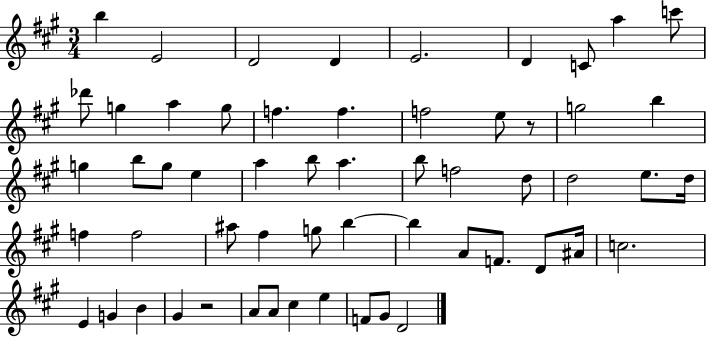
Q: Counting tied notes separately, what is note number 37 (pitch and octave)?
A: G5